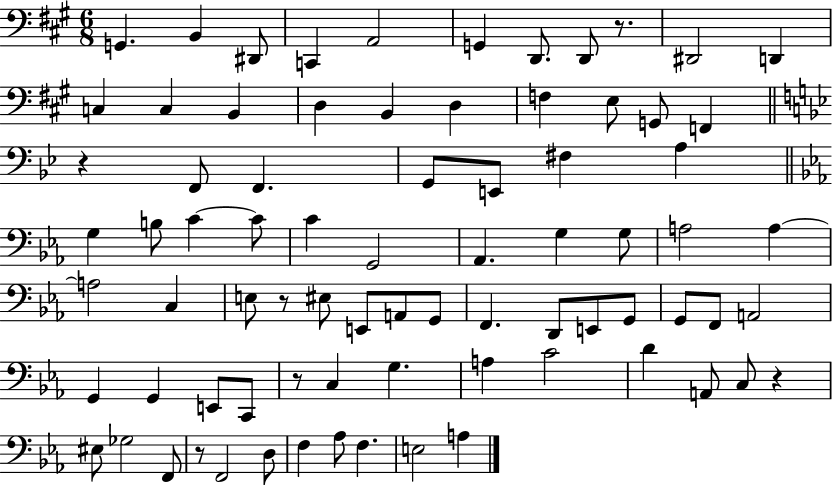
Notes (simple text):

G2/q. B2/q D#2/e C2/q A2/h G2/q D2/e. D2/e R/e. D#2/h D2/q C3/q C3/q B2/q D3/q B2/q D3/q F3/q E3/e G2/e F2/q R/q F2/e F2/q. G2/e E2/e F#3/q A3/q G3/q B3/e C4/q C4/e C4/q G2/h Ab2/q. G3/q G3/e A3/h A3/q A3/h C3/q E3/e R/e E#3/e E2/e A2/e G2/e F2/q. D2/e E2/e G2/e G2/e F2/e A2/h G2/q G2/q E2/e C2/e R/e C3/q G3/q. A3/q C4/h D4/q A2/e C3/e R/q E#3/e Gb3/h F2/e R/e F2/h D3/e F3/q Ab3/e F3/q. E3/h A3/q